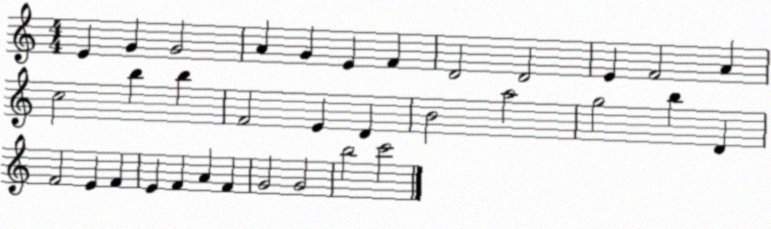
X:1
T:
M:4/4
L:1/8
K:C
E2 G2 G4 | A2 G2 E2 F2 | D4 D4 | E2 F4 A2 |
c4 b2 b2 | F4 E2 D2 | B4 a4 | g4 b2 D2 |
F4 E2 F2 | E2 F2 A2 F2 | G4 G4 | b4 c'4 |]